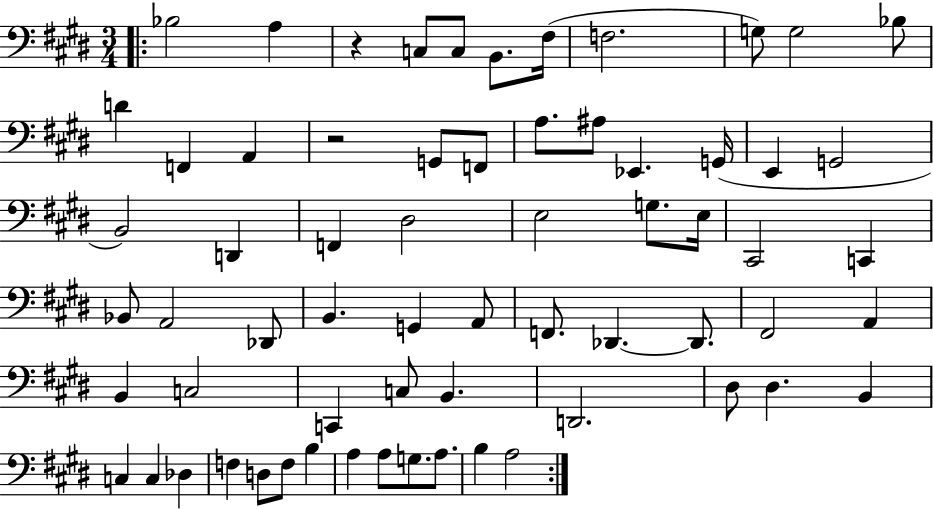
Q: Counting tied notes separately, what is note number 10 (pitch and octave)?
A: Bb3